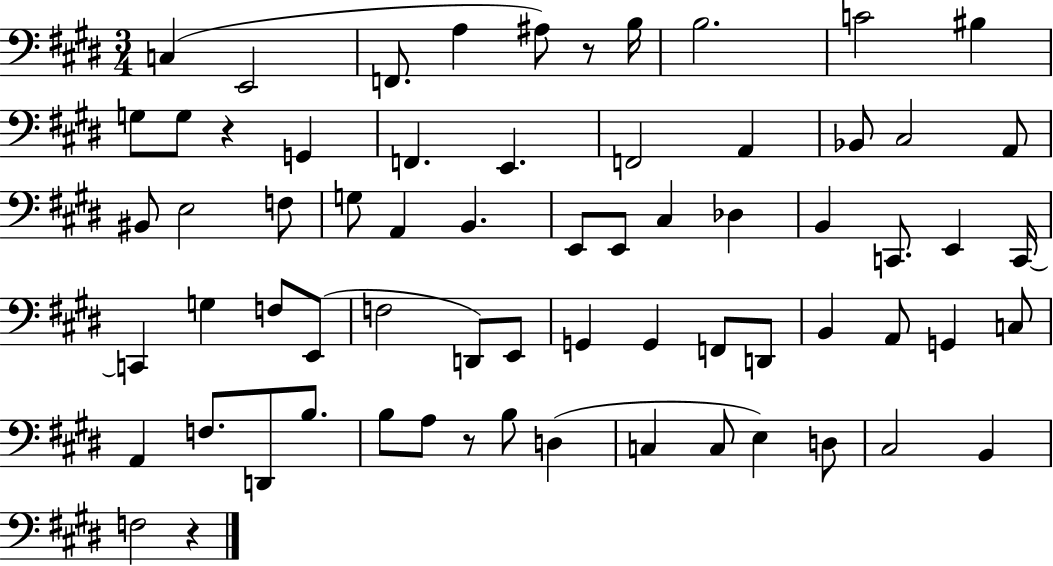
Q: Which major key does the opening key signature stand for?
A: E major